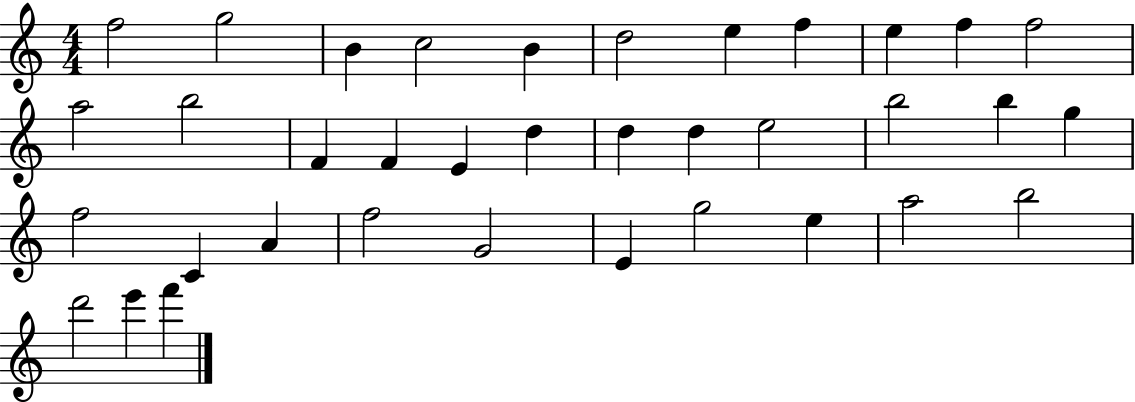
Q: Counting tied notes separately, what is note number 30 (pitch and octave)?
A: G5